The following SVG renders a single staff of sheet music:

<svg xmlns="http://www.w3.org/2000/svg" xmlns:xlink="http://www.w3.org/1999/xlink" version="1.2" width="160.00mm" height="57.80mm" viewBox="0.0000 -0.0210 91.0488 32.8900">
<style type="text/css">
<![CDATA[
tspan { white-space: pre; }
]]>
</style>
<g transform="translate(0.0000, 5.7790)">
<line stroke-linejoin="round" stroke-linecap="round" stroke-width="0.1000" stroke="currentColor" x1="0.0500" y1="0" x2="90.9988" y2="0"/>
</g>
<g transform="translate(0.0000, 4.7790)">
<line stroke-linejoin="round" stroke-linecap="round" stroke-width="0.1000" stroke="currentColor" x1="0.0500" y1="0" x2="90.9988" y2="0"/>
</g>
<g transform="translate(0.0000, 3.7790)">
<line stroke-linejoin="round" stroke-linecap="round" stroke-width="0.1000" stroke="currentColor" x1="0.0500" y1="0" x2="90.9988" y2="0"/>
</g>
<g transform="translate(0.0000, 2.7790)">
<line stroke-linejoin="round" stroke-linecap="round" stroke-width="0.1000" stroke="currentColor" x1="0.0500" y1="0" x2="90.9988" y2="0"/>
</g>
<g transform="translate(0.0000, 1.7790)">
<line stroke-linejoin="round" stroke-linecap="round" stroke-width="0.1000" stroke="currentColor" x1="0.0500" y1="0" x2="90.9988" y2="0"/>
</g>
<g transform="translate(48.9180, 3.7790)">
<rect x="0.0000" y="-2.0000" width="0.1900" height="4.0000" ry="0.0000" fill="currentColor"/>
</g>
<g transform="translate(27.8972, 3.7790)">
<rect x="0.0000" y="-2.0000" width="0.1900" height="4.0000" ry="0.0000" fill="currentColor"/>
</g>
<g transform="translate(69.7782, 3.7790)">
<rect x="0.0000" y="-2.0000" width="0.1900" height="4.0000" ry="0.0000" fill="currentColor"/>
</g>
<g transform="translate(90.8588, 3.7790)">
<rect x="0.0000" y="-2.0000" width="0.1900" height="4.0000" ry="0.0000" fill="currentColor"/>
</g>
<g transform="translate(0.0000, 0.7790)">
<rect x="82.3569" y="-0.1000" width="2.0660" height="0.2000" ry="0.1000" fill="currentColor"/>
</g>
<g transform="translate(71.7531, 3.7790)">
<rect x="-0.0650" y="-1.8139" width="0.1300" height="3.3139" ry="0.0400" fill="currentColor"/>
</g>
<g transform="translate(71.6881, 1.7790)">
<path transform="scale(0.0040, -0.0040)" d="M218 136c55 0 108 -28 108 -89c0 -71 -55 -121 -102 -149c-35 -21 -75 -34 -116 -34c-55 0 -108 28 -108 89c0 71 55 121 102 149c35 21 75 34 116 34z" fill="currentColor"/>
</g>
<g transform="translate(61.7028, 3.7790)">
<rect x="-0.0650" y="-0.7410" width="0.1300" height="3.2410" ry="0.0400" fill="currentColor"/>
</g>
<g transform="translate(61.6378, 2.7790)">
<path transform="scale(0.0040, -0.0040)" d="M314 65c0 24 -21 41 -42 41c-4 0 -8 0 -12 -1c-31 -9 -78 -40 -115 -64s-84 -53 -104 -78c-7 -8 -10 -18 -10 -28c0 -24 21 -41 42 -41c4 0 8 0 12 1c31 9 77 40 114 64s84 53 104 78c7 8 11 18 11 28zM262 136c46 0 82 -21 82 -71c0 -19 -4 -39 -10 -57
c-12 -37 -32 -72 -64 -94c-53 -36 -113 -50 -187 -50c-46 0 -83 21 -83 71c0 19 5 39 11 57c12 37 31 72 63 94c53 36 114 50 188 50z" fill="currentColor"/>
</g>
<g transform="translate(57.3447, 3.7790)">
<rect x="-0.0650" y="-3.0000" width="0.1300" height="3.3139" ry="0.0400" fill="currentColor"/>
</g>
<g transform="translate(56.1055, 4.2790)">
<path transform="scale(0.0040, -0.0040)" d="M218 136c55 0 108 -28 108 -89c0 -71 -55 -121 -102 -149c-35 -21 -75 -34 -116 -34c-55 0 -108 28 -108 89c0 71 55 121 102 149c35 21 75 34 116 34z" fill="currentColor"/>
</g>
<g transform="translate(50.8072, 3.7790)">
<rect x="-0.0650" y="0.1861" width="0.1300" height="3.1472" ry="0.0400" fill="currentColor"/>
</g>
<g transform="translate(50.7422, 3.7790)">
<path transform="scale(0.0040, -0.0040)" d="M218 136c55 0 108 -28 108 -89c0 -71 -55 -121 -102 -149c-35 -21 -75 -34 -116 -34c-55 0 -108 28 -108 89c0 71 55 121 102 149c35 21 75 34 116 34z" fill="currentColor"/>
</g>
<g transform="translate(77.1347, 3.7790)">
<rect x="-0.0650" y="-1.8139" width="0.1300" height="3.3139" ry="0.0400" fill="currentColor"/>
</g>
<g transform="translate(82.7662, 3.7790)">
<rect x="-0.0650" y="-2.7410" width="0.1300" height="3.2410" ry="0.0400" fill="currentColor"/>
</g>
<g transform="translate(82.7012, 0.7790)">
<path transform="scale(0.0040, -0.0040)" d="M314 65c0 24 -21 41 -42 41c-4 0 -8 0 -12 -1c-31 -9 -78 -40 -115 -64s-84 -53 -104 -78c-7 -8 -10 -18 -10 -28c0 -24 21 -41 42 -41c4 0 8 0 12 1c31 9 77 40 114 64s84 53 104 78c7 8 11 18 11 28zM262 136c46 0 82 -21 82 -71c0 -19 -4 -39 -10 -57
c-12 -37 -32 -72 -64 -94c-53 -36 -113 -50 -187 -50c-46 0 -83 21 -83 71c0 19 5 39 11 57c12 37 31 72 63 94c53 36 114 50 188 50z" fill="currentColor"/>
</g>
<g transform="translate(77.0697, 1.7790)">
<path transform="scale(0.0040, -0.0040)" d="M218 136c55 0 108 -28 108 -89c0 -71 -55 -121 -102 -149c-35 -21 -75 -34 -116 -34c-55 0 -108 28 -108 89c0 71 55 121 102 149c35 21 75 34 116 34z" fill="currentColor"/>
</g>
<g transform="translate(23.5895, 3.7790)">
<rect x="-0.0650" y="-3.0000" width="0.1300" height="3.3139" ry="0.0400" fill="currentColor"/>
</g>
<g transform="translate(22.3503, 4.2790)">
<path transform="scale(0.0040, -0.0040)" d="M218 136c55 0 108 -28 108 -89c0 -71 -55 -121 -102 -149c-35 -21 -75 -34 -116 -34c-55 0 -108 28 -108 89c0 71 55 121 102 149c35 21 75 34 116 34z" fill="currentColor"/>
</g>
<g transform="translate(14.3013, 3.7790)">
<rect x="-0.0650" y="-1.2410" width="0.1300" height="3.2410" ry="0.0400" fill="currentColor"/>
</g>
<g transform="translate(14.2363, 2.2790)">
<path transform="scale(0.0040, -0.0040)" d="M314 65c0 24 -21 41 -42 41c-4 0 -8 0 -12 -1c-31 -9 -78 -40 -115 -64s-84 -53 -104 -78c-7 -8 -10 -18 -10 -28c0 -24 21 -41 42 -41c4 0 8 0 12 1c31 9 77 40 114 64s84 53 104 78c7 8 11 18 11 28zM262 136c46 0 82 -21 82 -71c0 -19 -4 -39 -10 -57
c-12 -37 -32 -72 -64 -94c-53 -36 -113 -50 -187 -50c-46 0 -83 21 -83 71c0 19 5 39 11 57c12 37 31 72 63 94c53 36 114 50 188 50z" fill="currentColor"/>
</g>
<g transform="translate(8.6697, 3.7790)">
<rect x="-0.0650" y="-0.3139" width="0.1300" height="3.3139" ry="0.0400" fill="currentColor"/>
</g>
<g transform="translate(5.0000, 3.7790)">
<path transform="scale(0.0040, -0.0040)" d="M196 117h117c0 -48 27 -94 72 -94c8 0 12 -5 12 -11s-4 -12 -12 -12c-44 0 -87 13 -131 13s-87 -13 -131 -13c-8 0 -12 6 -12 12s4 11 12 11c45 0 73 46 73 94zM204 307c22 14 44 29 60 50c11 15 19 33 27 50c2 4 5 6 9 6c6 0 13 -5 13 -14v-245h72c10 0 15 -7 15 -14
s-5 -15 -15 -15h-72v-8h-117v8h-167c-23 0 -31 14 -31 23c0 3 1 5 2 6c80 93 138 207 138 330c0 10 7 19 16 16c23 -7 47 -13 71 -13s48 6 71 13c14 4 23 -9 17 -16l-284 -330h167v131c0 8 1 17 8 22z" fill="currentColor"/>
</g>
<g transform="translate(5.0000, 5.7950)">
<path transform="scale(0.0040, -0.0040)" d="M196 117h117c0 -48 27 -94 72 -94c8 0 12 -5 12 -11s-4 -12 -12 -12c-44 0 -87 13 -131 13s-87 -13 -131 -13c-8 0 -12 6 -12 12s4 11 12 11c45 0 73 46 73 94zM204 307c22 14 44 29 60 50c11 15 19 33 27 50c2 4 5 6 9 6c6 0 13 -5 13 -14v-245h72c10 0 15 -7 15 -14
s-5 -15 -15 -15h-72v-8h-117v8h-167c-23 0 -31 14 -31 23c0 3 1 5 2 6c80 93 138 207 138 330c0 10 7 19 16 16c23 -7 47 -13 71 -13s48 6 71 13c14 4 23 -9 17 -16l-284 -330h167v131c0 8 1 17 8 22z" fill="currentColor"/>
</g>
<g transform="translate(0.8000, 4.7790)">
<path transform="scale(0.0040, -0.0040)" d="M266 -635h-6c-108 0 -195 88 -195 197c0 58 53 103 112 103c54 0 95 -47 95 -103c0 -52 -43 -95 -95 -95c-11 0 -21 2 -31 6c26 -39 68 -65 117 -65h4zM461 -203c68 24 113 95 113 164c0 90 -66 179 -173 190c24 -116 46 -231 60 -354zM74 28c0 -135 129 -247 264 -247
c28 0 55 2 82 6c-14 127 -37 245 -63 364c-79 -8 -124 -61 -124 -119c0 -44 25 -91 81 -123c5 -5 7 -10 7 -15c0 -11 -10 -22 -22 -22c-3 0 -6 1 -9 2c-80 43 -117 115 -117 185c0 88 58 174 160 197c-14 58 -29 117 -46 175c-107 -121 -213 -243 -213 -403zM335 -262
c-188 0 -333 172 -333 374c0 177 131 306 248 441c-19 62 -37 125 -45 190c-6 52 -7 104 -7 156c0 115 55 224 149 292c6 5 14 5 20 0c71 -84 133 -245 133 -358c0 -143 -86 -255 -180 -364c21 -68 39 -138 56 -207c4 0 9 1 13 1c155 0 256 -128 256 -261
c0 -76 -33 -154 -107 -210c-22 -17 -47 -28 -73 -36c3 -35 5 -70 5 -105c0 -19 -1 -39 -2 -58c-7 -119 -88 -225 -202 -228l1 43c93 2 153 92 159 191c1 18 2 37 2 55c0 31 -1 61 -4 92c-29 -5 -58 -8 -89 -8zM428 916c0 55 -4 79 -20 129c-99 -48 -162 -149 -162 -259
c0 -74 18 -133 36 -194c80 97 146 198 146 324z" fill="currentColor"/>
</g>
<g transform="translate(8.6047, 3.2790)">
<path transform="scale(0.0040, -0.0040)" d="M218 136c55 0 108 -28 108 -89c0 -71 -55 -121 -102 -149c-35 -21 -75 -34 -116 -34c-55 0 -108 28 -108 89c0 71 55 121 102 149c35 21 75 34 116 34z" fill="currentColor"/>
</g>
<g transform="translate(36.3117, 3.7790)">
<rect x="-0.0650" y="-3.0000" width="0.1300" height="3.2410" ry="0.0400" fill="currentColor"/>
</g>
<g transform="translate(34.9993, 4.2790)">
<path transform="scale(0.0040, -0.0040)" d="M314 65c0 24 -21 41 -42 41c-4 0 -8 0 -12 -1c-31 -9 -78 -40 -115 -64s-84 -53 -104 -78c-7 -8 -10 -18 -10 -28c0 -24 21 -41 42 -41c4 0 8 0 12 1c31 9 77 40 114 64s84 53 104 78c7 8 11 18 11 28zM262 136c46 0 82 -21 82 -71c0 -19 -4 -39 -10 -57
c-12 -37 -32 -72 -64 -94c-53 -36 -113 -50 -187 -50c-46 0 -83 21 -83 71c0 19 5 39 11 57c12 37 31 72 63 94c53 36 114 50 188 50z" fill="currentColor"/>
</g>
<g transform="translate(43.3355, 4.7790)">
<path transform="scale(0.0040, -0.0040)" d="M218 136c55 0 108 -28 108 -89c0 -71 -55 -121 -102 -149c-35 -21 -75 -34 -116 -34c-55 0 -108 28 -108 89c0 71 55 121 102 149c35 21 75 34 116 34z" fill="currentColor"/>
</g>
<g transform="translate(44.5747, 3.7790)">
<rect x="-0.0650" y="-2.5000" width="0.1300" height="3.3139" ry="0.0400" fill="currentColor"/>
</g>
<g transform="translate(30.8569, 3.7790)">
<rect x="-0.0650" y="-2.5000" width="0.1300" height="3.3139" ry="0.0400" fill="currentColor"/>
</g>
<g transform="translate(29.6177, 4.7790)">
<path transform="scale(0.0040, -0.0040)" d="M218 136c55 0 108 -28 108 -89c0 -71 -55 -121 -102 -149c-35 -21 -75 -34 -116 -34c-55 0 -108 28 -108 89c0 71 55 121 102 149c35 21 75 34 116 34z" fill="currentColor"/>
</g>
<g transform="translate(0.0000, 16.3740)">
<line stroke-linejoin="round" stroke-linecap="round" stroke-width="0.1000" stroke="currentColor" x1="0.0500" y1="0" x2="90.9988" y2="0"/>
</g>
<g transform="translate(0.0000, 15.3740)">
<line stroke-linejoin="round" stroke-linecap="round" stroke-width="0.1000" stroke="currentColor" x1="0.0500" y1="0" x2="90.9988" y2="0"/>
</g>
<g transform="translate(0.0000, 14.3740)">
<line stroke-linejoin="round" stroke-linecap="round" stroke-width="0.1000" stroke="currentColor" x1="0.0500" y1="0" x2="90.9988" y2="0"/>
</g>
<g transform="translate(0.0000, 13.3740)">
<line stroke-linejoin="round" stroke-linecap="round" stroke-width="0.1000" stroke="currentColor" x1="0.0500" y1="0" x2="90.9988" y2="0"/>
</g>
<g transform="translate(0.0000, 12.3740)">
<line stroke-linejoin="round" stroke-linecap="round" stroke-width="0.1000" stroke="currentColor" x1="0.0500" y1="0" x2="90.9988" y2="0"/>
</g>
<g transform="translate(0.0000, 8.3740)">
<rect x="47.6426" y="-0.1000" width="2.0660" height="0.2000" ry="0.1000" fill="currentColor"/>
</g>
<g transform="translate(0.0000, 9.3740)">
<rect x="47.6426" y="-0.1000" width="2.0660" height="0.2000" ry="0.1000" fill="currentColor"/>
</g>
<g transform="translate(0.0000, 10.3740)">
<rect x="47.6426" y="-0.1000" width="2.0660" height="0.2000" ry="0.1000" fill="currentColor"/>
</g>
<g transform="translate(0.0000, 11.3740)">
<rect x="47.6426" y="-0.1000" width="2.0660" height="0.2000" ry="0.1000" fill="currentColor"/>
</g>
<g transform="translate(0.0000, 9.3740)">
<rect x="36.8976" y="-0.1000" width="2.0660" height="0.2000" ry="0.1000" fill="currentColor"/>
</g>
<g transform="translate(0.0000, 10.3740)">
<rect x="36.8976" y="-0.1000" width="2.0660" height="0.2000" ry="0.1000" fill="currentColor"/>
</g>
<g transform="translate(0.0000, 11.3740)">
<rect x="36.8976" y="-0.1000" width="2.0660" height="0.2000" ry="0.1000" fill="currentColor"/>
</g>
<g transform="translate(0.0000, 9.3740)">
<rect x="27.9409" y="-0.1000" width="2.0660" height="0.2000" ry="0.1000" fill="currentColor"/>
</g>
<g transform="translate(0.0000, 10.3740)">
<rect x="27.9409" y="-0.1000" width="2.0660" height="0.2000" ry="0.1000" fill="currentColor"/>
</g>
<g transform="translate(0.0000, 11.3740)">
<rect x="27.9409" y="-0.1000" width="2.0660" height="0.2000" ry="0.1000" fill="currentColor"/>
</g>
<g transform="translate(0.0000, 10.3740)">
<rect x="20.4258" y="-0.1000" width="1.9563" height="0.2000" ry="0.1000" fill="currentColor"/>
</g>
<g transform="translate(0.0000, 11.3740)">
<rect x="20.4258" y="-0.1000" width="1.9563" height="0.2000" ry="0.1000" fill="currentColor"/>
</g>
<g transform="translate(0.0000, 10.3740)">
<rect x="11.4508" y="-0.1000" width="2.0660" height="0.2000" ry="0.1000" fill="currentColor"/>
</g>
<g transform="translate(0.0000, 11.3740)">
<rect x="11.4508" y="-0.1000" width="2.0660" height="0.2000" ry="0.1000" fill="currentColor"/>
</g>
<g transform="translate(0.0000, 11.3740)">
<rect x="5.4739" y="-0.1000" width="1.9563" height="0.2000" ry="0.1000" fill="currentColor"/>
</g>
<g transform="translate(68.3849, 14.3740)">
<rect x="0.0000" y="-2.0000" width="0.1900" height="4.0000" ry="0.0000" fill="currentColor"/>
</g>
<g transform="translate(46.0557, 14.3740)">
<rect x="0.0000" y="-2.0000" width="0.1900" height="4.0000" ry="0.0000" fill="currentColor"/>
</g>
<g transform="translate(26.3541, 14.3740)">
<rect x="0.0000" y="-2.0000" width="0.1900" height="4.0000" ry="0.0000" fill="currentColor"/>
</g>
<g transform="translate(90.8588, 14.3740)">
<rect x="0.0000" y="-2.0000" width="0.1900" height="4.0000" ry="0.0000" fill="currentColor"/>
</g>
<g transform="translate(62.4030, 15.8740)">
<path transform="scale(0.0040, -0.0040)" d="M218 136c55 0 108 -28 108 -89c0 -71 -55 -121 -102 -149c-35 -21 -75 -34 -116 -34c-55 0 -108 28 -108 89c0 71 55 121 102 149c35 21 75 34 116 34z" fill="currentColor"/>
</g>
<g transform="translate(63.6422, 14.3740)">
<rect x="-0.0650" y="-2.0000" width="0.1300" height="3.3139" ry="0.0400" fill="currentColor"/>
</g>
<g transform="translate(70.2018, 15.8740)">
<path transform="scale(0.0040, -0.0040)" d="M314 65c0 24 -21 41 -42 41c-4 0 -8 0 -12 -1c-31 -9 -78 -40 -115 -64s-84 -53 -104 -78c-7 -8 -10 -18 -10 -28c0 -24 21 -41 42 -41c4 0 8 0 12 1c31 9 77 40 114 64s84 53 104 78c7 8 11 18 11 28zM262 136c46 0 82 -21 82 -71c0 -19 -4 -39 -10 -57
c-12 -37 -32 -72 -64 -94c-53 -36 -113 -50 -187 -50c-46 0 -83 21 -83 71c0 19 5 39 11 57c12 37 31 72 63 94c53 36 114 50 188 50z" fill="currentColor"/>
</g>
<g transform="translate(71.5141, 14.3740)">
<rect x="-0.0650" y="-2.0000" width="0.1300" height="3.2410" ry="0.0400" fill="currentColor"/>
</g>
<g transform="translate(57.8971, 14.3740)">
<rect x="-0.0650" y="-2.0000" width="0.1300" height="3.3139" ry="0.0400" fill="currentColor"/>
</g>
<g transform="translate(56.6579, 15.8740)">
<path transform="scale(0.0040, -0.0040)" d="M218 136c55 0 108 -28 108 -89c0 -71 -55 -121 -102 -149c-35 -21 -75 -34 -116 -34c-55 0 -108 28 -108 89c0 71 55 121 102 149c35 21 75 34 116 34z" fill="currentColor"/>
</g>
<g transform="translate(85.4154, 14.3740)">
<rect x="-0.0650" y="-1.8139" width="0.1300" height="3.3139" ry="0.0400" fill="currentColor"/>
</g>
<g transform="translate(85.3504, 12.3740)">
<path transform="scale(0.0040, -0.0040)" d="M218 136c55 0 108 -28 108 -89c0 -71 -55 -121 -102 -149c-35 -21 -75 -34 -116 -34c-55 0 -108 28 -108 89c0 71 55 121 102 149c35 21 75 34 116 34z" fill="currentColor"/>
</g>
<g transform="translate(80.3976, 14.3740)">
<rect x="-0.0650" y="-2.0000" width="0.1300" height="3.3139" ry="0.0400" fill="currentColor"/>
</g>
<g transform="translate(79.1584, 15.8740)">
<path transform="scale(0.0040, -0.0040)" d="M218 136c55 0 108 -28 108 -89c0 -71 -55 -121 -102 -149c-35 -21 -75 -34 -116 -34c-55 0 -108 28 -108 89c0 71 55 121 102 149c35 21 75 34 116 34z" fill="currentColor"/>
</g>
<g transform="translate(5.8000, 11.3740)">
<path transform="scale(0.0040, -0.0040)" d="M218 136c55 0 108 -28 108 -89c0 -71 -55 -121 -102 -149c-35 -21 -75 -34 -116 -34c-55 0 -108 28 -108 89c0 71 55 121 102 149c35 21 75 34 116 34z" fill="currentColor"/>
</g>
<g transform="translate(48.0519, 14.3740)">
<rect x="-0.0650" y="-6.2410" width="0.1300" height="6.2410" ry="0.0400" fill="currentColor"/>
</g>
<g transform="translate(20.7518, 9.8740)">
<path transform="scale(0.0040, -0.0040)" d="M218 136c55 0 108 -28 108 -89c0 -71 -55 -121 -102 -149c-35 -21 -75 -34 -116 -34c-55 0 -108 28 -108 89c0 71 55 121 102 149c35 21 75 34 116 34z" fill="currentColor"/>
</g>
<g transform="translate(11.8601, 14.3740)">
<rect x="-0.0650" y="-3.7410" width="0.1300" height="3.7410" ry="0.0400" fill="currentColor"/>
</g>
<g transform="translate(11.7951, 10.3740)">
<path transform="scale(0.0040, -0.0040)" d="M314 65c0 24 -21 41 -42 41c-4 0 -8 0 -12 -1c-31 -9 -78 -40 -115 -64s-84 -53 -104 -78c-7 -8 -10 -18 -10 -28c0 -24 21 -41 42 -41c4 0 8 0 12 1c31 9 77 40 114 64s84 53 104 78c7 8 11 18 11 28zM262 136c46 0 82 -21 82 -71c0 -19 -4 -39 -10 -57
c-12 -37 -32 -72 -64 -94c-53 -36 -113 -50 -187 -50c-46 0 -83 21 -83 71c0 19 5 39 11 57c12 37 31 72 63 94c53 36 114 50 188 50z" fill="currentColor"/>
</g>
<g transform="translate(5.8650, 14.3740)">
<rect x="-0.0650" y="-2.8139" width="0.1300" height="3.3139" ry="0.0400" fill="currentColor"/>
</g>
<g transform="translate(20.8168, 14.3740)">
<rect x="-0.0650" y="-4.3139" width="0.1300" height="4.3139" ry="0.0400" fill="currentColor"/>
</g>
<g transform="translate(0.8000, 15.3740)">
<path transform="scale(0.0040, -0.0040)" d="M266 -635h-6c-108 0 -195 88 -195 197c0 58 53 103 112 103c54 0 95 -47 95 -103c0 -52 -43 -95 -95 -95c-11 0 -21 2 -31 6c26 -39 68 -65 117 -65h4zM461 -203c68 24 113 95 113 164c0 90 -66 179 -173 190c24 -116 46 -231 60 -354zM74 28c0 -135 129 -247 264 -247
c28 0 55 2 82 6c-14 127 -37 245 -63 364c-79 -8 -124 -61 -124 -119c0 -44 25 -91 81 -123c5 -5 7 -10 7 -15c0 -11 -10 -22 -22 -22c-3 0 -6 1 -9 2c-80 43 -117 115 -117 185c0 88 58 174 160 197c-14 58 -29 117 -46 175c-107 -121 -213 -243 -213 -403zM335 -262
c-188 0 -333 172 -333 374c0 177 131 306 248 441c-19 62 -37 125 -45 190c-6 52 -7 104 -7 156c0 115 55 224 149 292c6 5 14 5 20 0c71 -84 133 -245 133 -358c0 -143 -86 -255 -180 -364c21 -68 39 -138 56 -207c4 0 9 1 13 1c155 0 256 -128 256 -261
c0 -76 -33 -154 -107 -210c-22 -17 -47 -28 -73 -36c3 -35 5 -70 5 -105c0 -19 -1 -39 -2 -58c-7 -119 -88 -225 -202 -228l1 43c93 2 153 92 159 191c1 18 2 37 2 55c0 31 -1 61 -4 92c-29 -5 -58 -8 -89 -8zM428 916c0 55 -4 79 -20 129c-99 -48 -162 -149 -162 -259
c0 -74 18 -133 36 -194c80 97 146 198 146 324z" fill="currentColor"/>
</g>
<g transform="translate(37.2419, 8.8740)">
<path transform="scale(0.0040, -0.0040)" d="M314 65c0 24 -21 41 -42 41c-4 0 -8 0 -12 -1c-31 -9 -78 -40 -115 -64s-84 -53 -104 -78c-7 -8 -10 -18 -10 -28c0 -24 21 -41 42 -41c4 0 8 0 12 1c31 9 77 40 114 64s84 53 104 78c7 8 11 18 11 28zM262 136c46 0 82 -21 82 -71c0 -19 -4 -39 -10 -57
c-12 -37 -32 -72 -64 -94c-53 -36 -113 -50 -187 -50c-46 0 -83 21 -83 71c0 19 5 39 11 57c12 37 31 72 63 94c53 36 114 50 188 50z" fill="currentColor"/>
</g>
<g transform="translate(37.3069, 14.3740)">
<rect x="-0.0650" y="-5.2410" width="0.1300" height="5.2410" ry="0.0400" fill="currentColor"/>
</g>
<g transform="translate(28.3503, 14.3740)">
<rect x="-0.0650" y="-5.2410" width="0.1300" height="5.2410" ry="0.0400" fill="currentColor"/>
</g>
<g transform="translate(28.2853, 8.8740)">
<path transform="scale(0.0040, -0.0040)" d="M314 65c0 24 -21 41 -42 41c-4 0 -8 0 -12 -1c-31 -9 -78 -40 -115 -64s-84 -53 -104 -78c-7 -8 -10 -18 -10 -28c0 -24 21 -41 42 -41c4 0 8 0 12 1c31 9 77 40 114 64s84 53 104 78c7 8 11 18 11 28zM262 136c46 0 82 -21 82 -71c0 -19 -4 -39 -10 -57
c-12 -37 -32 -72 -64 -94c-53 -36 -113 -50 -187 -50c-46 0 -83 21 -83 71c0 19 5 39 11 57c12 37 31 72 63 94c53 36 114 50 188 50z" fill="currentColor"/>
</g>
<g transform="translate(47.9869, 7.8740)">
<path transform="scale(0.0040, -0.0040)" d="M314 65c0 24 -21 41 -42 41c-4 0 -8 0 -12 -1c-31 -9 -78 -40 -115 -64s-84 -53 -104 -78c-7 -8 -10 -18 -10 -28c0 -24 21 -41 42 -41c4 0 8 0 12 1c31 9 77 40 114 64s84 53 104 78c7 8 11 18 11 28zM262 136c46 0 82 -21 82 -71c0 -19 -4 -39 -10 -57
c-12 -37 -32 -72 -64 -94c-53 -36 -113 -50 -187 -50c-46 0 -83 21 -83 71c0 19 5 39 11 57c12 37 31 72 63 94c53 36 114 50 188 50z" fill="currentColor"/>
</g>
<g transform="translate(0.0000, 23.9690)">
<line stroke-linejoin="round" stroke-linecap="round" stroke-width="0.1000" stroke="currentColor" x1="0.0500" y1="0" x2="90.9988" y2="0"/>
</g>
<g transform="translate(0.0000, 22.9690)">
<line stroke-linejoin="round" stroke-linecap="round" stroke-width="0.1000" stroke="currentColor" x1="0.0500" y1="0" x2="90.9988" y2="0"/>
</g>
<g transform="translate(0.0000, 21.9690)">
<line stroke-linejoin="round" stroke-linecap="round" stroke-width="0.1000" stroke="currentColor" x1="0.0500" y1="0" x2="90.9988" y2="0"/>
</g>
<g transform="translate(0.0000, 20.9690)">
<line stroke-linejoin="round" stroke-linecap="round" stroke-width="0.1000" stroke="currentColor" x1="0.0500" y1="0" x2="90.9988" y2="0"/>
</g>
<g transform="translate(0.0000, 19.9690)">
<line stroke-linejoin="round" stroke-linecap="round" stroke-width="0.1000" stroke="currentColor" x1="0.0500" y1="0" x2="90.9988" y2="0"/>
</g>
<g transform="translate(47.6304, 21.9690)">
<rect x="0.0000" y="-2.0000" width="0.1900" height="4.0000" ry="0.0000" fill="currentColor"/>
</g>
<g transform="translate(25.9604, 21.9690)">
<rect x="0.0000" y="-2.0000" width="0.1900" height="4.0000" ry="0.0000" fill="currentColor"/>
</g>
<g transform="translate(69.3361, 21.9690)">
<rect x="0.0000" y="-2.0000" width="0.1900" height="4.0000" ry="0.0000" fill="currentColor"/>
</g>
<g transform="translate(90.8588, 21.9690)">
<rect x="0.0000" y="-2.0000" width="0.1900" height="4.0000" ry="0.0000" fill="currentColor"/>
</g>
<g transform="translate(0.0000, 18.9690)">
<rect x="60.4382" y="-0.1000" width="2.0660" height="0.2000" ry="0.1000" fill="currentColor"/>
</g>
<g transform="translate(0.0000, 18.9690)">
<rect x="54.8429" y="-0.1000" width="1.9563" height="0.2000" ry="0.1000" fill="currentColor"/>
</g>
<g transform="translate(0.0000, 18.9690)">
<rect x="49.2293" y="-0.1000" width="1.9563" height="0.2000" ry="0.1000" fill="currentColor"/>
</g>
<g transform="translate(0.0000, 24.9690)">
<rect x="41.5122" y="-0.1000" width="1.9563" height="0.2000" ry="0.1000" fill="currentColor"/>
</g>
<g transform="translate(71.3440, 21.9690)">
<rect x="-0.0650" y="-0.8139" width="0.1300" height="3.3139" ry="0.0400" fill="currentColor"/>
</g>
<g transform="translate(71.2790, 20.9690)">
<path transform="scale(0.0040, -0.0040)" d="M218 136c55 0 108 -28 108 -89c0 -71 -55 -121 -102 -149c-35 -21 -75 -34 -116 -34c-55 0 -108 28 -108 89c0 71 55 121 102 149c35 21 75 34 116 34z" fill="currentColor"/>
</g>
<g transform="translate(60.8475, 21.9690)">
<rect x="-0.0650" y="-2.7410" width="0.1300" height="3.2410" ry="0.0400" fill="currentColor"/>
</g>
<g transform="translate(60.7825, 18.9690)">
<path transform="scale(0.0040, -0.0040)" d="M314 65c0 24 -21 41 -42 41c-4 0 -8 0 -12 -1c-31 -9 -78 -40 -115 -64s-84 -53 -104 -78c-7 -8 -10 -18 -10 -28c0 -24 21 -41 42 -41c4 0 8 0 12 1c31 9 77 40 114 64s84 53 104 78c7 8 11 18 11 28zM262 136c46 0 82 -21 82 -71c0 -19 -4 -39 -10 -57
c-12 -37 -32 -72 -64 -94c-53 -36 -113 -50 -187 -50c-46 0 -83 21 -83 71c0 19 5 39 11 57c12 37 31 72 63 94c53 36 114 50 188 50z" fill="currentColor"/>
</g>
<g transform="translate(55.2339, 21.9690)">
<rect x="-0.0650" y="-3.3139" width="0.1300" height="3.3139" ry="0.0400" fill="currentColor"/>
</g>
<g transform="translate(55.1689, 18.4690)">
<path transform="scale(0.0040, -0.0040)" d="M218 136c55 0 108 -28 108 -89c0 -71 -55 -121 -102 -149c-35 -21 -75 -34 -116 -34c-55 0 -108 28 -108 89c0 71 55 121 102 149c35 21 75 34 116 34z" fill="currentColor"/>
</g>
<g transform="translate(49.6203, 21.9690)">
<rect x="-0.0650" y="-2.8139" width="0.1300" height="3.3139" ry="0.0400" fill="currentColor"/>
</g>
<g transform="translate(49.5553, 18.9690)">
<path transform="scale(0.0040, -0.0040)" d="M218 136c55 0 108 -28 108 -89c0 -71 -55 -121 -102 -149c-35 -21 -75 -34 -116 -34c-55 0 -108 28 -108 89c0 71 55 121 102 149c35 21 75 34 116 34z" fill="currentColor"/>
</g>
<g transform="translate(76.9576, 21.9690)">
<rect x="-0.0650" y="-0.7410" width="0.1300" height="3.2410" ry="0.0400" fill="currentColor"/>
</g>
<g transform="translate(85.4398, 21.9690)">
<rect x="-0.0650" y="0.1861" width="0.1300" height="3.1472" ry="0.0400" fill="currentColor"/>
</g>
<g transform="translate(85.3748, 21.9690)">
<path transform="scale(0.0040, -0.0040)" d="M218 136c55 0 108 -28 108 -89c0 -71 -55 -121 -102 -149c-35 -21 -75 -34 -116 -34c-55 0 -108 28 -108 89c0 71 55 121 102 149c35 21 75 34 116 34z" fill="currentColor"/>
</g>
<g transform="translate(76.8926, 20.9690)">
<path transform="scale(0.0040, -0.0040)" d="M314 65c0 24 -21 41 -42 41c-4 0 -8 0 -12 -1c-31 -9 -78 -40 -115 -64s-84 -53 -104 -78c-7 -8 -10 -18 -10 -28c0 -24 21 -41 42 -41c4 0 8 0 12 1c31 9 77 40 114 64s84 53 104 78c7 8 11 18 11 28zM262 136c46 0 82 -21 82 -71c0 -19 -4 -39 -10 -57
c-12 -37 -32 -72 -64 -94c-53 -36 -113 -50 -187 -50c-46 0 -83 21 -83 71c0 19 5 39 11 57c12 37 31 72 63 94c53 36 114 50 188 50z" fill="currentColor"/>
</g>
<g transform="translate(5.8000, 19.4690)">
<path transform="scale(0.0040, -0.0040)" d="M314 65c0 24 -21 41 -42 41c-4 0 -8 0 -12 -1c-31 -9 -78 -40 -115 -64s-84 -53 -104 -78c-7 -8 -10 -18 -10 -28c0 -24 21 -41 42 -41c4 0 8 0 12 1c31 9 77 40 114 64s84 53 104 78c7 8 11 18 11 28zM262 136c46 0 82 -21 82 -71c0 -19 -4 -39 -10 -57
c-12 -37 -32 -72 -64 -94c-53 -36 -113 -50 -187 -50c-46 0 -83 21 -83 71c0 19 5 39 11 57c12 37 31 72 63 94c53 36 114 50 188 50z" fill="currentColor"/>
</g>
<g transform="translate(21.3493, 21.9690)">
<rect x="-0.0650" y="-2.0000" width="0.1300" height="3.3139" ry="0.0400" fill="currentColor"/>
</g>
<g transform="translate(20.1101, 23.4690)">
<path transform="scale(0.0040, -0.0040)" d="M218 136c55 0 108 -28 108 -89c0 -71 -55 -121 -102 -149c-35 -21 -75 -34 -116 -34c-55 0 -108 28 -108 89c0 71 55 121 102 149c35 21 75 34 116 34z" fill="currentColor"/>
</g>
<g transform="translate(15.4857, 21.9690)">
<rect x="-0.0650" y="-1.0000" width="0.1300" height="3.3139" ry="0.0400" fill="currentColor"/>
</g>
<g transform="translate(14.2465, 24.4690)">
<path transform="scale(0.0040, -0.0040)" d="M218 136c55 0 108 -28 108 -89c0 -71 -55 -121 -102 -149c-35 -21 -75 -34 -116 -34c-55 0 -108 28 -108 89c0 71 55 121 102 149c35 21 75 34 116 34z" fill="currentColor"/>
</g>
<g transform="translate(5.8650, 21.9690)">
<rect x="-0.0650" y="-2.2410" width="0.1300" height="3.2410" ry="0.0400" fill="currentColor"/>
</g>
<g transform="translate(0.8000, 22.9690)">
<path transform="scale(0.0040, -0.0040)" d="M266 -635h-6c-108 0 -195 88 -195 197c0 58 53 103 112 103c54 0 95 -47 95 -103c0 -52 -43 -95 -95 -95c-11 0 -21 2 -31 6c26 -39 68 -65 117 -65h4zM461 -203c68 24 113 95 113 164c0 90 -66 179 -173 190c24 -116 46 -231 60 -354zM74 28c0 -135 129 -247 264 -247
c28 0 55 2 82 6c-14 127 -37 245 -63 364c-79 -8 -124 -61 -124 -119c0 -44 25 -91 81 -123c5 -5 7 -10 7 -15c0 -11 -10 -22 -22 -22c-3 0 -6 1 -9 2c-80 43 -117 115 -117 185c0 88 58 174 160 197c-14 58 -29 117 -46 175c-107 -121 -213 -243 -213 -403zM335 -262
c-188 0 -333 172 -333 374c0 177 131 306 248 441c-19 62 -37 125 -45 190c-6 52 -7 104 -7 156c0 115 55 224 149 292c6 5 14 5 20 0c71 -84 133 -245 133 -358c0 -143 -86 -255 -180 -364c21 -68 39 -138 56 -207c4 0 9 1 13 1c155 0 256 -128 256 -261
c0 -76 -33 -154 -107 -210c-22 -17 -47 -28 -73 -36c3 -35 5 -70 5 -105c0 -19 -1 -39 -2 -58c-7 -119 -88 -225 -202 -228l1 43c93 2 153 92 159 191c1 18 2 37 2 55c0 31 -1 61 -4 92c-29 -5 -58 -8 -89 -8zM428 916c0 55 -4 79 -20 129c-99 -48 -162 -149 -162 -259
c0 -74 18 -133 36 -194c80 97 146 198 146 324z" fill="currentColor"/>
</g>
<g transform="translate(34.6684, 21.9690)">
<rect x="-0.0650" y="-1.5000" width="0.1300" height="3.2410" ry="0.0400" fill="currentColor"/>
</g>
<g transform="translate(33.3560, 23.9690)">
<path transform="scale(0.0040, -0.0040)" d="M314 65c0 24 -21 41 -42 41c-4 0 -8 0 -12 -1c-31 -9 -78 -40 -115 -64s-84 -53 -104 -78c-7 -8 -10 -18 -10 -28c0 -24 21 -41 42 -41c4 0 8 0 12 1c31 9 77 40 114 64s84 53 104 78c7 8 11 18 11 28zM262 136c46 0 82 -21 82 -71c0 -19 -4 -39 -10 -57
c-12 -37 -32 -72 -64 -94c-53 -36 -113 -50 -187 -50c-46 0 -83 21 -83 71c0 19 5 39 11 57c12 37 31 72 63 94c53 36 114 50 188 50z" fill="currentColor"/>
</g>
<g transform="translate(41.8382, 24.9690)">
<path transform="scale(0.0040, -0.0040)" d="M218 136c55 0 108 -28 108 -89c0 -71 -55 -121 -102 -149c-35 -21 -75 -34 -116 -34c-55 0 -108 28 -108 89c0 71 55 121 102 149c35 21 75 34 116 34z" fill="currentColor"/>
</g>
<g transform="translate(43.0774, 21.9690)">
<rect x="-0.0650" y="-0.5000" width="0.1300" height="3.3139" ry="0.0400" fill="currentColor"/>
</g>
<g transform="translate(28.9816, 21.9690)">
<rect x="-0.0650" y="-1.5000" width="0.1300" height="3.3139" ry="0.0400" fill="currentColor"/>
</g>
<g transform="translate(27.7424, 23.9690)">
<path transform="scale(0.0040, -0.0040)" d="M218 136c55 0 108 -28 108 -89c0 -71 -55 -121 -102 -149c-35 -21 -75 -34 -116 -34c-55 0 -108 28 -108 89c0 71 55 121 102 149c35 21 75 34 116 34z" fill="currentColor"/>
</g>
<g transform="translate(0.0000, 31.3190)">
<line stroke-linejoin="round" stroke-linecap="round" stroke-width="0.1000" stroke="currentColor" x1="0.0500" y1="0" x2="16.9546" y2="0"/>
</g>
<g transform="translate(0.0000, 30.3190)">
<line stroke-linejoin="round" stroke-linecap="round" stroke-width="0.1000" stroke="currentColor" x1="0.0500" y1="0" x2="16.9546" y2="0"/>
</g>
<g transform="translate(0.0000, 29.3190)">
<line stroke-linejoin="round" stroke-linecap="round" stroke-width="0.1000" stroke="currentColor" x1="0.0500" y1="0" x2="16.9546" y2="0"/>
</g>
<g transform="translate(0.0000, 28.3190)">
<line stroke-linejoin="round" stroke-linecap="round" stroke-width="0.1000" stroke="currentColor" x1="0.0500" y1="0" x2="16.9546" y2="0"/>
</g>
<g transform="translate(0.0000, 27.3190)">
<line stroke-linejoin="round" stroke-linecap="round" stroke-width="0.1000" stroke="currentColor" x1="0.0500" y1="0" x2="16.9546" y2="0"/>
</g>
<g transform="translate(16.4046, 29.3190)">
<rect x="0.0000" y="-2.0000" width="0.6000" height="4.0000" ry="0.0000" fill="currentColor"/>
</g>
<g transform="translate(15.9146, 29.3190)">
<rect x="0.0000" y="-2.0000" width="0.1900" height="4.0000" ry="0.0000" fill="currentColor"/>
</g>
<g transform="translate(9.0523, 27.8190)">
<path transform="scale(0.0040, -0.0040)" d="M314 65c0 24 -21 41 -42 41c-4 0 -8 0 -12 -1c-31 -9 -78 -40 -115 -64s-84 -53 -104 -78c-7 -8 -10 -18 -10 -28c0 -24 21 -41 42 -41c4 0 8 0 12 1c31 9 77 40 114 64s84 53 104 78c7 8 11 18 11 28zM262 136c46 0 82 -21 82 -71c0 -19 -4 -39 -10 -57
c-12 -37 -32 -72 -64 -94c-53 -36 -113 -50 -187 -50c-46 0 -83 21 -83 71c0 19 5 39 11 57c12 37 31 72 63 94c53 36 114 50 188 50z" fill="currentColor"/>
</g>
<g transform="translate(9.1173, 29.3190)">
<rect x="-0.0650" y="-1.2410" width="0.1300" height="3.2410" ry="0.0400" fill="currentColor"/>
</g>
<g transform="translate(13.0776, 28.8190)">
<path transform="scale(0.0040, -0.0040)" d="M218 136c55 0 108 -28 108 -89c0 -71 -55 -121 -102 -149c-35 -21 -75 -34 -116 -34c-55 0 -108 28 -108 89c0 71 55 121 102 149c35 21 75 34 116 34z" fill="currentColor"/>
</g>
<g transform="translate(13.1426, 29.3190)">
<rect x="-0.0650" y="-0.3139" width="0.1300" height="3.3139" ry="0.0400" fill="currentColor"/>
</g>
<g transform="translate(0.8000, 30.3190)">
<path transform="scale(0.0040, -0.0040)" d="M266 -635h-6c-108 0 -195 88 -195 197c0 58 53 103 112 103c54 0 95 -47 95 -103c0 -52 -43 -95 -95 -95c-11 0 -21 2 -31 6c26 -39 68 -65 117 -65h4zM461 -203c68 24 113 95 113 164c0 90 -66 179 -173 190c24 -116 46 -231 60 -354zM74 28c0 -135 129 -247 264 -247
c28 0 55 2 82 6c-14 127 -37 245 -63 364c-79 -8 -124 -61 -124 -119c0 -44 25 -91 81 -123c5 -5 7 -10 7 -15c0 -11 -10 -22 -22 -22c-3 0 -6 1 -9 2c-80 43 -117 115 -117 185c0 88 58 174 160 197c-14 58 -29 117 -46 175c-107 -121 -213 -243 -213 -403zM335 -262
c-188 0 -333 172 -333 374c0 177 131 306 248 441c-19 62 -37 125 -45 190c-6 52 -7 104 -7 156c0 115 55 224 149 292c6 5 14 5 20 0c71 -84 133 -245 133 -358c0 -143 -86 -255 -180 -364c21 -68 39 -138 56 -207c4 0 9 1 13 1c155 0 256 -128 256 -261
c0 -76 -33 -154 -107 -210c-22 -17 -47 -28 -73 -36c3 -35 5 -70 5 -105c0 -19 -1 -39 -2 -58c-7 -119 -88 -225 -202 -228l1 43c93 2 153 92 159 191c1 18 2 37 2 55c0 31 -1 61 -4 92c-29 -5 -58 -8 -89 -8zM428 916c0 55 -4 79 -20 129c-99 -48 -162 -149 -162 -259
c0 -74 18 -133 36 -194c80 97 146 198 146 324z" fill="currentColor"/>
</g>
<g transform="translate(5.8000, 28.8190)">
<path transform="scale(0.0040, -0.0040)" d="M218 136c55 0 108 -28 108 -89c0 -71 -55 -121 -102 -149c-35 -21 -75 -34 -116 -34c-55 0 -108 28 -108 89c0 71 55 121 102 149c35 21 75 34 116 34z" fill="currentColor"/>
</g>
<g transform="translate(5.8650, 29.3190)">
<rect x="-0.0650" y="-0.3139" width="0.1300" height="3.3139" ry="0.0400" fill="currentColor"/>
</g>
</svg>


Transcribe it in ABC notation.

X:1
T:
M:4/4
L:1/8
K:C
c2 e4 A2 | G2 A4 G2 | B2 A2 d4 | f2 f2 a4 |
a2 c'4 d'2 | f'4 f'4 | a'4 F2 F2 | F4 F2 f2 |
g4 D2 F2 | E2 E4 C2 | a2 b2 a4 | d2 d4 B2 |
c2 e4 c2 |]